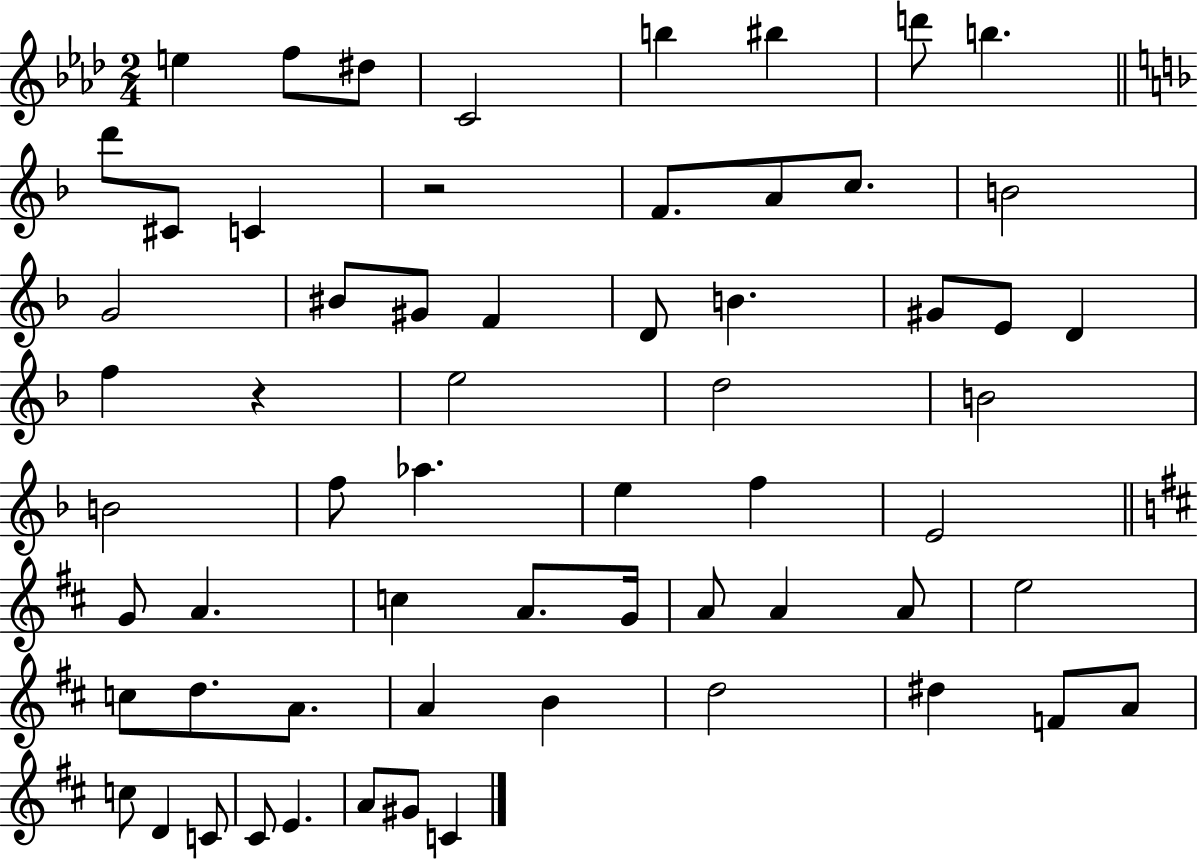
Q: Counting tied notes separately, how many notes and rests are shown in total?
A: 62